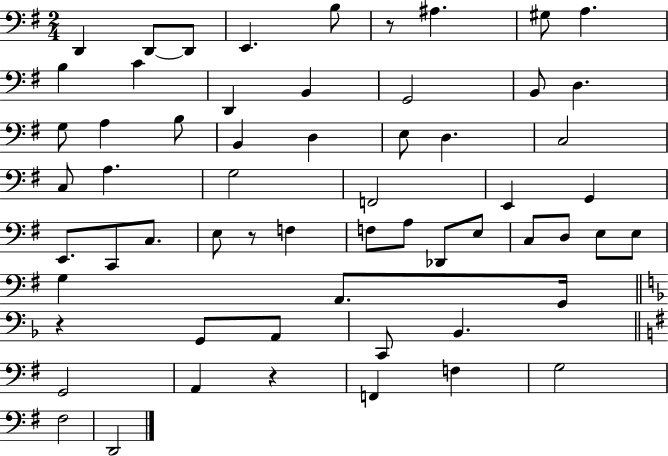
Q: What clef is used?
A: bass